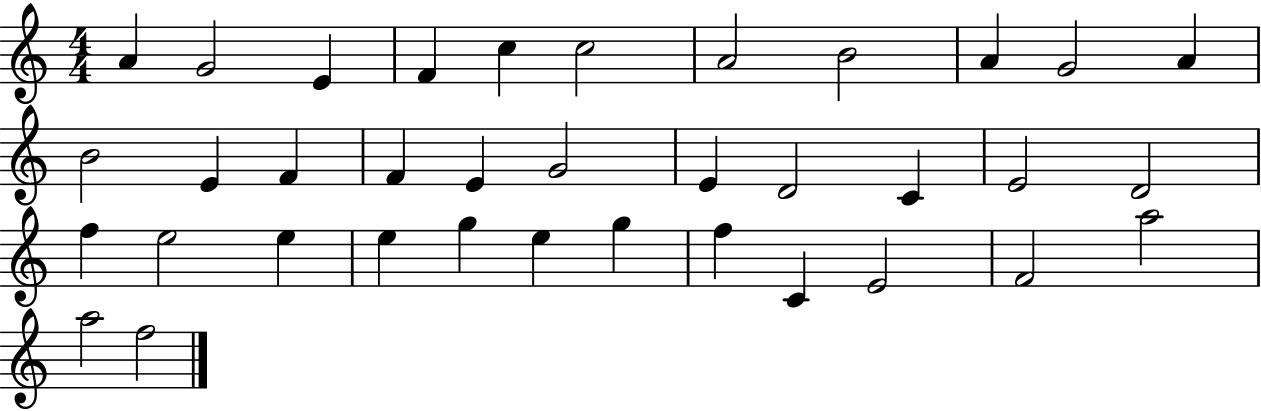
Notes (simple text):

A4/q G4/h E4/q F4/q C5/q C5/h A4/h B4/h A4/q G4/h A4/q B4/h E4/q F4/q F4/q E4/q G4/h E4/q D4/h C4/q E4/h D4/h F5/q E5/h E5/q E5/q G5/q E5/q G5/q F5/q C4/q E4/h F4/h A5/h A5/h F5/h